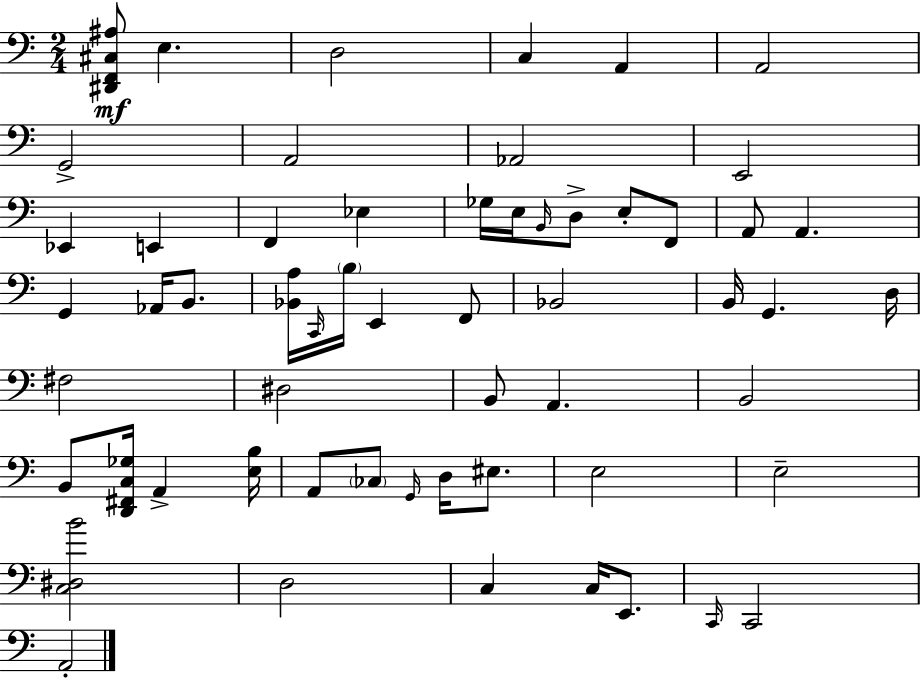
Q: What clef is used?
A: bass